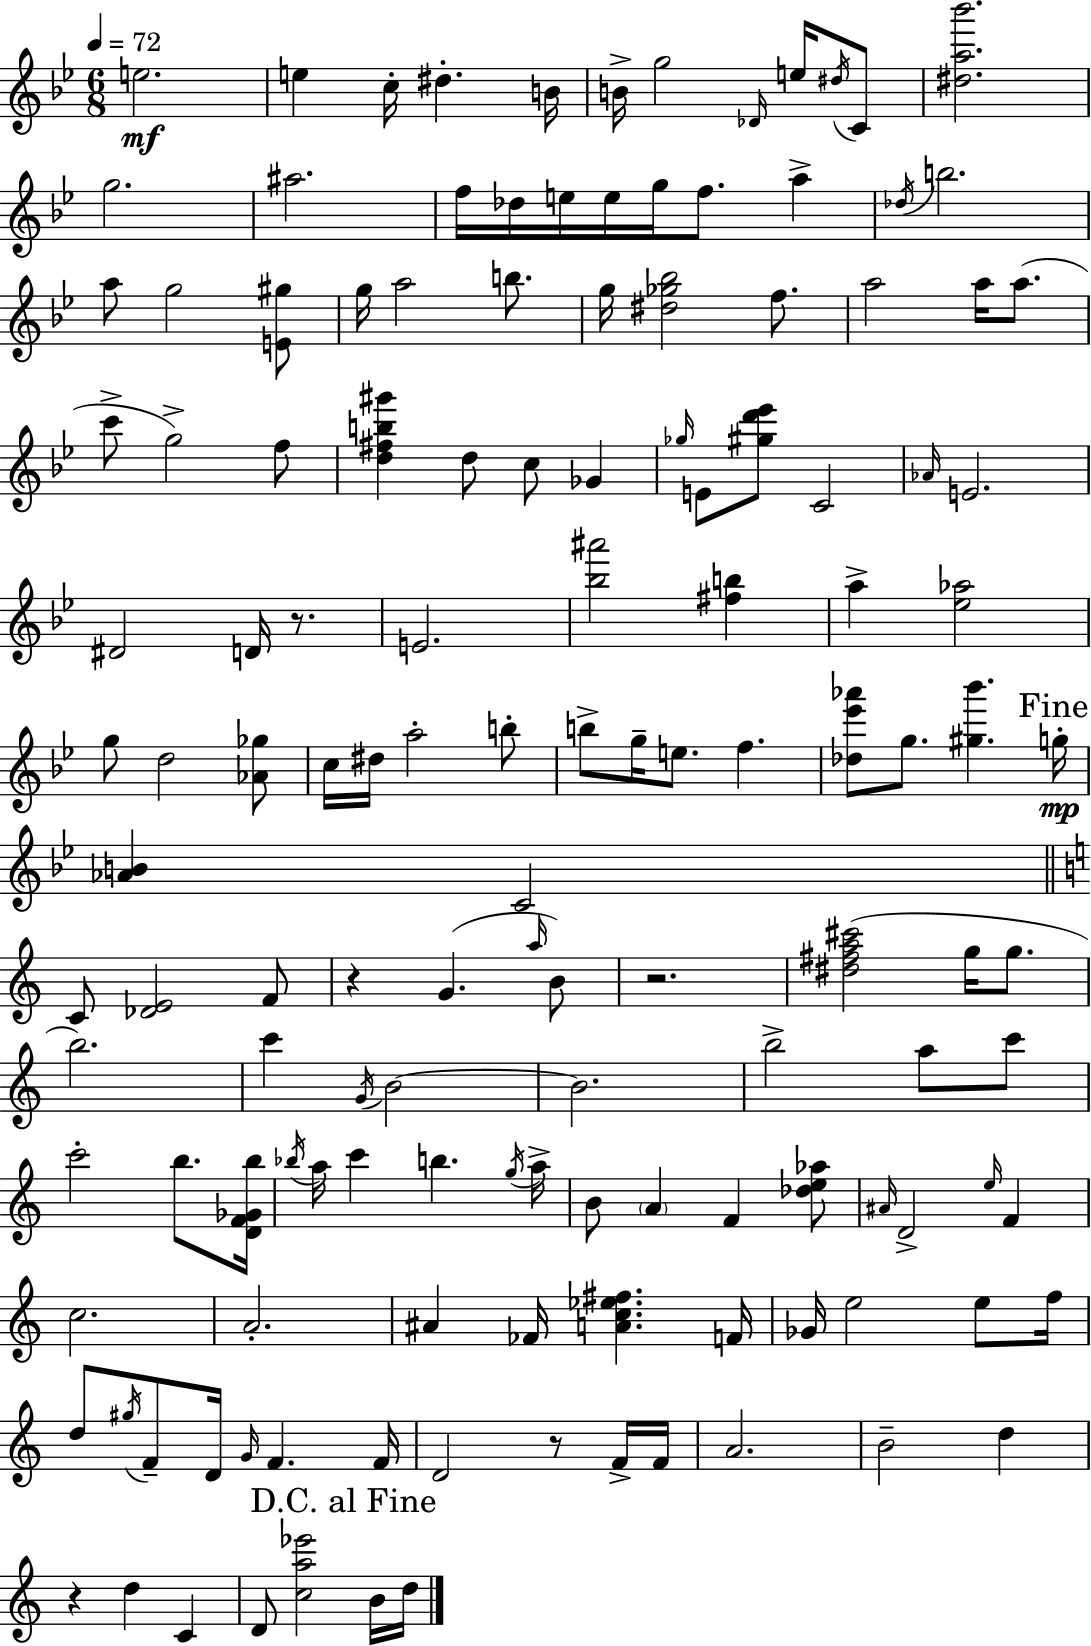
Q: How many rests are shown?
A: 5